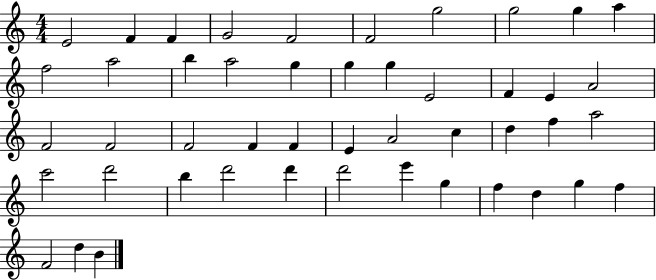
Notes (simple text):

E4/h F4/q F4/q G4/h F4/h F4/h G5/h G5/h G5/q A5/q F5/h A5/h B5/q A5/h G5/q G5/q G5/q E4/h F4/q E4/q A4/h F4/h F4/h F4/h F4/q F4/q E4/q A4/h C5/q D5/q F5/q A5/h C6/h D6/h B5/q D6/h D6/q D6/h E6/q G5/q F5/q D5/q G5/q F5/q F4/h D5/q B4/q